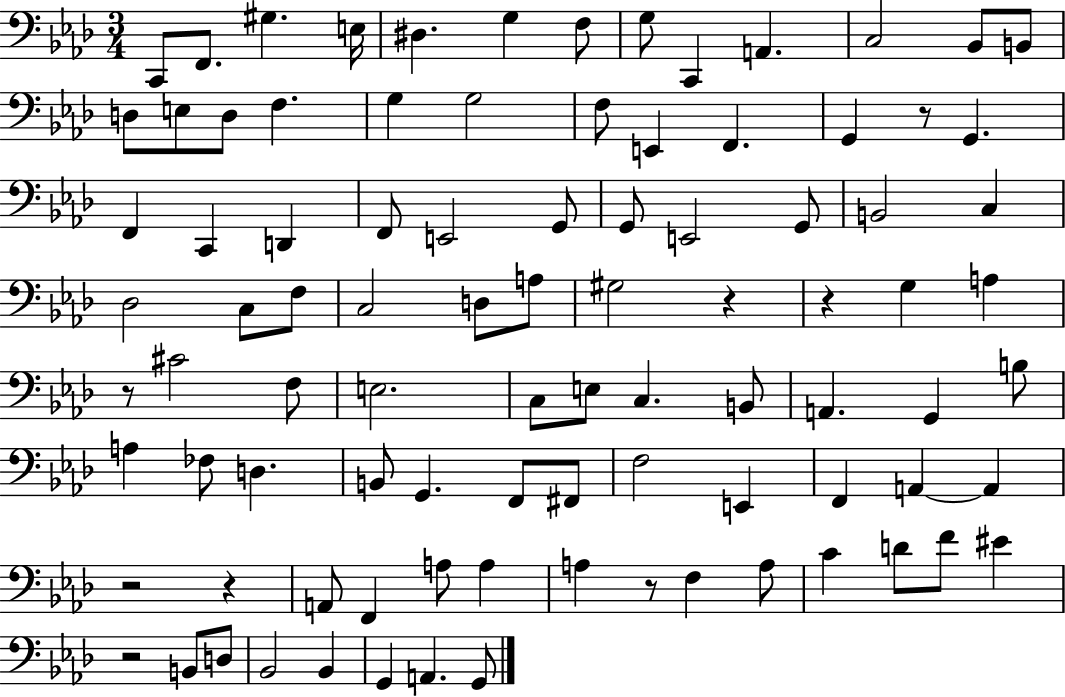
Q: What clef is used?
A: bass